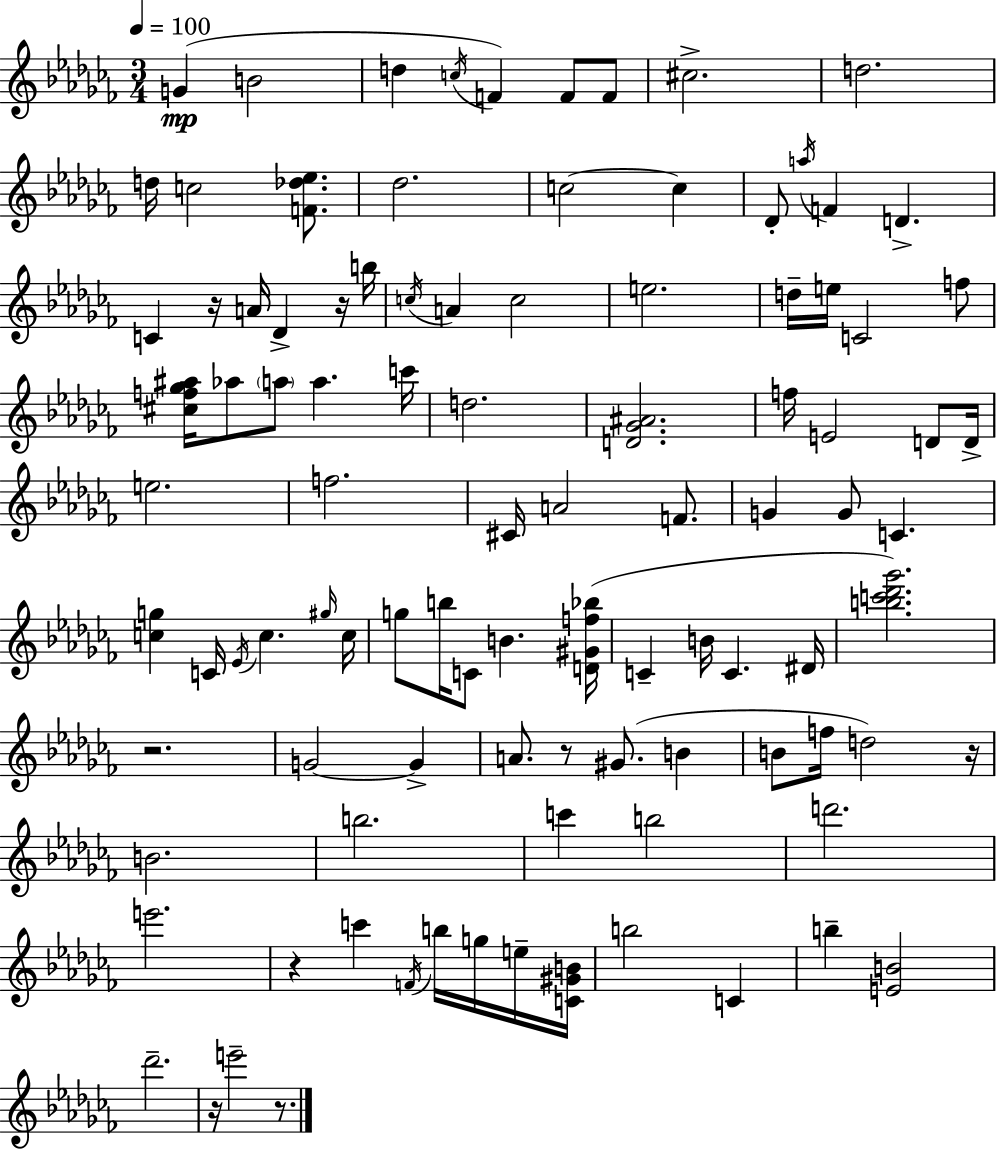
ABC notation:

X:1
T:
M:3/4
L:1/8
Q:1/4=100
K:Abm
(!mp!=G2 =B4 | =d2 {/=c/2} =F2) =F =F | !accent!^c6 | =d6 |
=d/2 =c4 [=F_de]3/2 | d6 | =c4- =c2 | .D {/=a/2} =F2 !accent!=D3 |
=C2 z/2 =A/2 !accent!D2 z/2 =b/2 | {/=c/2} =A2 =c4 | =e6 | !tenuto!=d/2 =e/2 =C4 =f |
[^c=fg^a]/2 _a =a =a3 =c'/2 | =d6 | [=DG^A]6 | =f/2 =E4 =D !accent!=D/2 |
=e6 | =f6 | ^C/2 =A4 =F3/2 | =G2 =G =C3 |
[=c=g]2 =C/2 {/E/2} =c3 {^g/2} =c/2 | =g =b/2 =C =B3 ([=D^G=f_b]/2 | !tenuto!=C2 =B/2 =C3 ^D/2 | [=b=c'd'g']6) |
z6 | =G4- !accent!=G2 | =A3/2 z (^G3/2 =B2 | =B =f/2 =d4) z/2 |
=B6 | =b6 | =c'2 =b4 | =d'6 |
=e'6 | z2 =c'2 {/=F/2} =b/2 =g/2 !tenuto!=e/2 [=C^G=B]/2 | =b4 =C2 | !tenuto!=b2 [=E=B]4 |
!tenuto!d'6 | z/2 !tenuto!=e'4 z3/2 |]